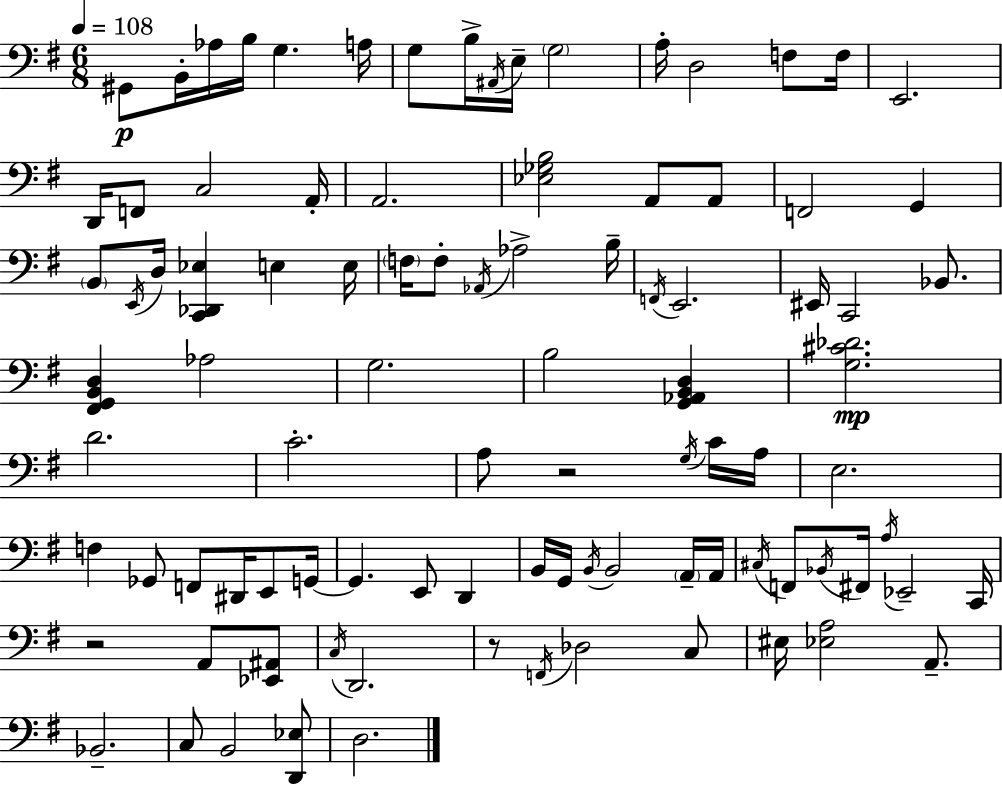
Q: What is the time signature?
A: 6/8